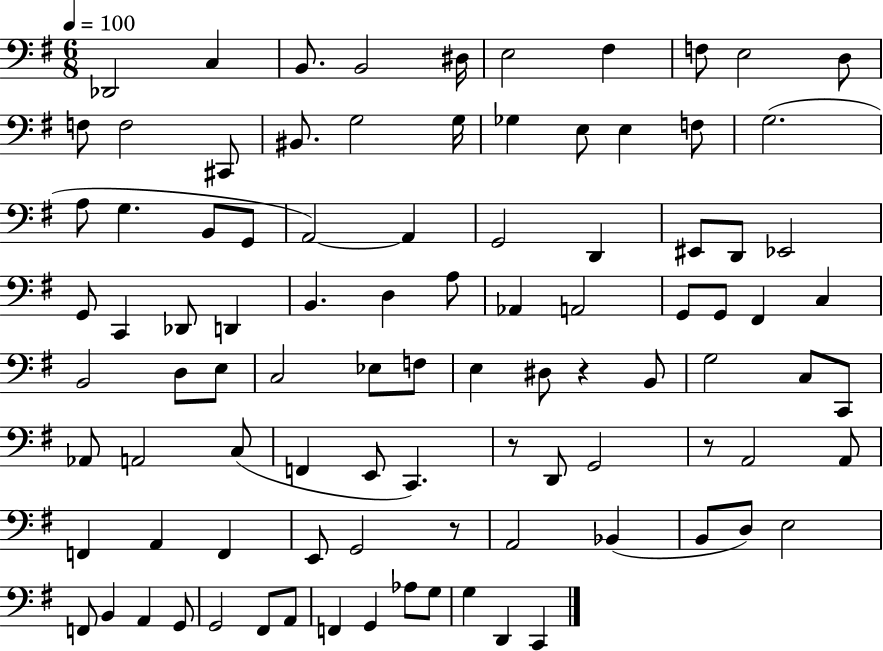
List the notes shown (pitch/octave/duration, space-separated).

Db2/h C3/q B2/e. B2/h D#3/s E3/h F#3/q F3/e E3/h D3/e F3/e F3/h C#2/e B#2/e. G3/h G3/s Gb3/q E3/e E3/q F3/e G3/h. A3/e G3/q. B2/e G2/e A2/h A2/q G2/h D2/q E#2/e D2/e Eb2/h G2/e C2/q Db2/e D2/q B2/q. D3/q A3/e Ab2/q A2/h G2/e G2/e F#2/q C3/q B2/h D3/e E3/e C3/h Eb3/e F3/e E3/q D#3/e R/q B2/e G3/h C3/e C2/e Ab2/e A2/h C3/e F2/q E2/e C2/q. R/e D2/e G2/h R/e A2/h A2/e F2/q A2/q F2/q E2/e G2/h R/e A2/h Bb2/q B2/e D3/e E3/h F2/e B2/q A2/q G2/e G2/h F#2/e A2/e F2/q G2/q Ab3/e G3/e G3/q D2/q C2/q